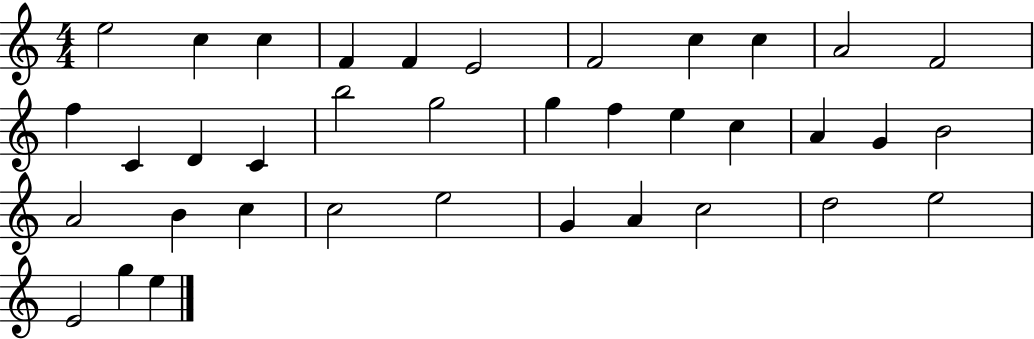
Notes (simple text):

E5/h C5/q C5/q F4/q F4/q E4/h F4/h C5/q C5/q A4/h F4/h F5/q C4/q D4/q C4/q B5/h G5/h G5/q F5/q E5/q C5/q A4/q G4/q B4/h A4/h B4/q C5/q C5/h E5/h G4/q A4/q C5/h D5/h E5/h E4/h G5/q E5/q